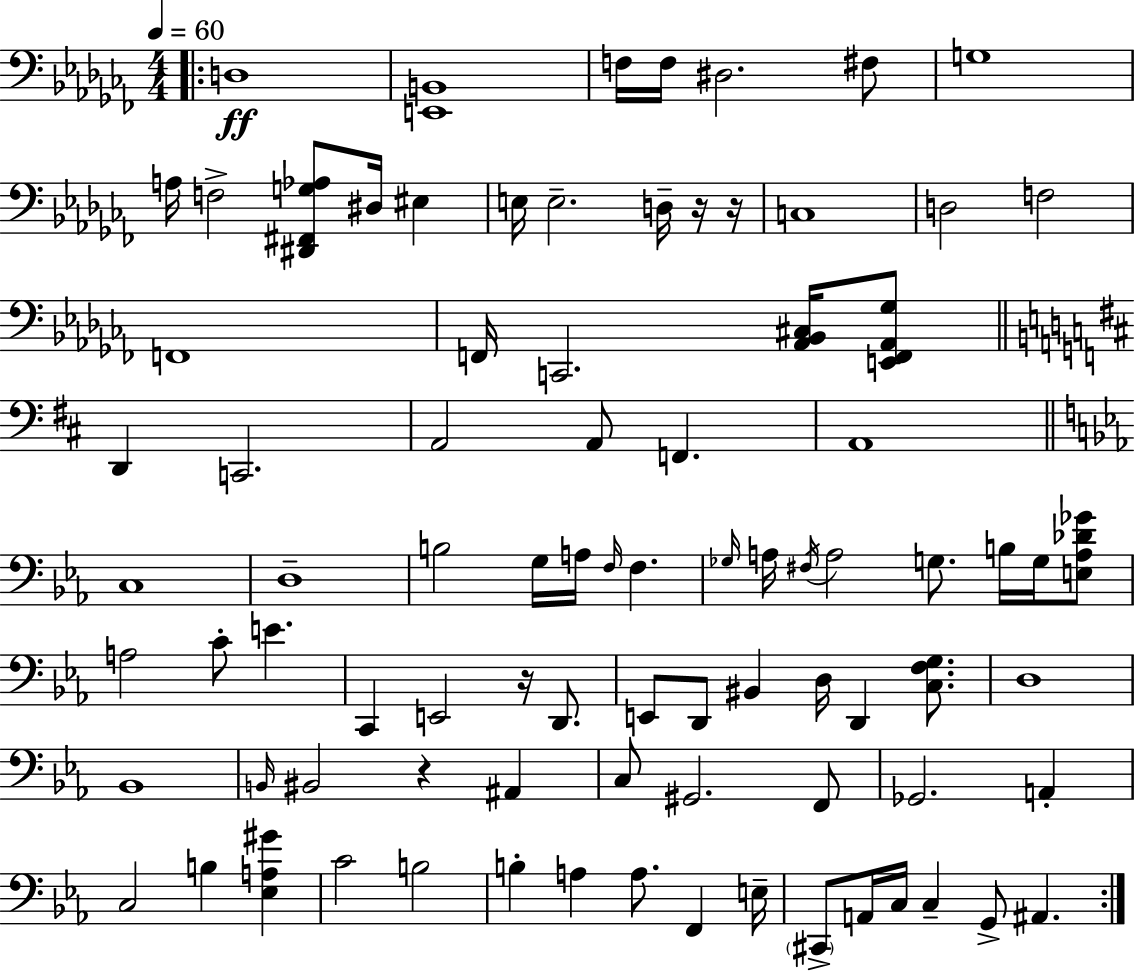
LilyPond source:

{
  \clef bass
  \numericTimeSignature
  \time 4/4
  \key aes \minor
  \tempo 4 = 60
  \repeat volta 2 { \bar ".|:" d1\ff | <e, b,>1 | f16 f16 dis2. fis8 | g1 | \break a16 f2-> <dis, fis, g aes>8 dis16 eis4 | e16 e2.-- d16-- r16 r16 | c1 | d2 f2 | \break f,1 | f,16 c,2. <aes, bes, cis>16 <e, f, aes, ges>8 | \bar "||" \break \key d \major d,4 c,2. | a,2 a,8 f,4. | a,1 | \bar "||" \break \key ees \major c1 | d1-- | b2 g16 a16 \grace { f16 } f4. | \grace { ges16 } a16 \acciaccatura { fis16 } a2 g8. b16 g16 <e a des' ges'>8 | \break a2 c'8-. e'4. | c,4 e,2 r16 d,8. | e,8 d,8 bis,4 d16 d,4 <c f g>8. | d1 | \break bes,1 | \grace { b,16 } bis,2 r4 ais,4 | c8 gis,2. f,8 | ges,2. a,4-. | \break c2 b4 <ees a gis'>4 | c'2 b2 | b4-. a4 a8. f,4 e16-- | \parenthesize cis,8-> a,16 c16 c4-- g,8-> ais,4. | \break }
}